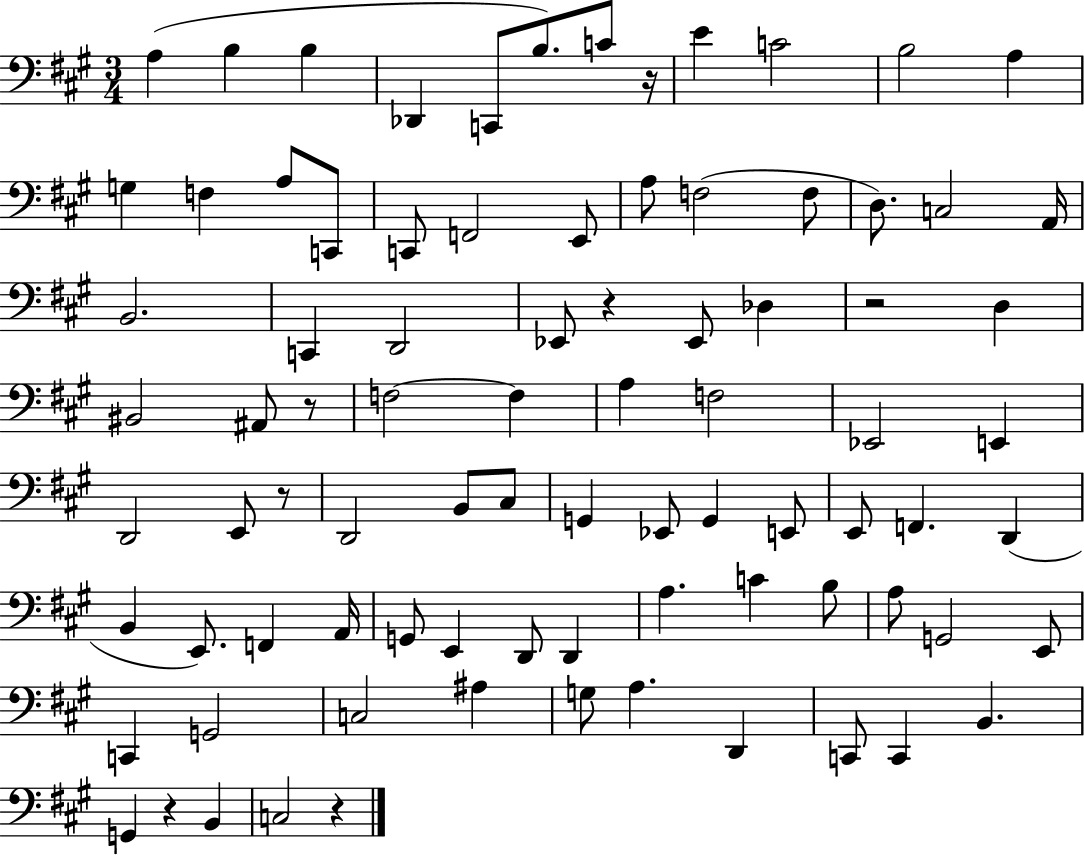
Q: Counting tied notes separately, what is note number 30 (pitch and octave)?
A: Db3